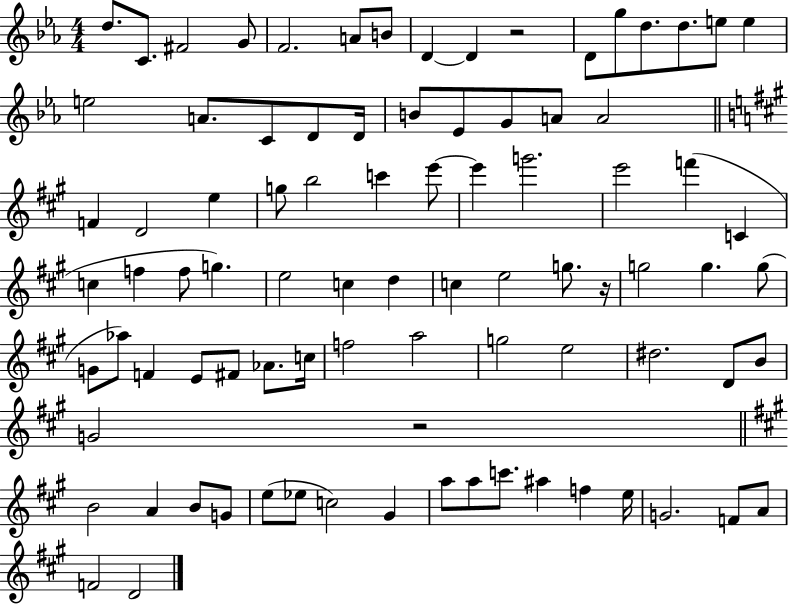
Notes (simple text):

D5/e. C4/e. F#4/h G4/e F4/h. A4/e B4/e D4/q D4/q R/h D4/e G5/e D5/e. D5/e. E5/e E5/q E5/h A4/e. C4/e D4/e D4/s B4/e Eb4/e G4/e A4/e A4/h F4/q D4/h E5/q G5/e B5/h C6/q E6/e E6/q G6/h. E6/h F6/q C4/q C5/q F5/q F5/e G5/q. E5/h C5/q D5/q C5/q E5/h G5/e. R/s G5/h G5/q. G5/e G4/e Ab5/e F4/q E4/e F#4/e Ab4/e. C5/s F5/h A5/h G5/h E5/h D#5/h. D4/e B4/e G4/h R/h B4/h A4/q B4/e G4/e E5/e Eb5/e C5/h G#4/q A5/e A5/e C6/e. A#5/q F5/q E5/s G4/h. F4/e A4/e F4/h D4/h